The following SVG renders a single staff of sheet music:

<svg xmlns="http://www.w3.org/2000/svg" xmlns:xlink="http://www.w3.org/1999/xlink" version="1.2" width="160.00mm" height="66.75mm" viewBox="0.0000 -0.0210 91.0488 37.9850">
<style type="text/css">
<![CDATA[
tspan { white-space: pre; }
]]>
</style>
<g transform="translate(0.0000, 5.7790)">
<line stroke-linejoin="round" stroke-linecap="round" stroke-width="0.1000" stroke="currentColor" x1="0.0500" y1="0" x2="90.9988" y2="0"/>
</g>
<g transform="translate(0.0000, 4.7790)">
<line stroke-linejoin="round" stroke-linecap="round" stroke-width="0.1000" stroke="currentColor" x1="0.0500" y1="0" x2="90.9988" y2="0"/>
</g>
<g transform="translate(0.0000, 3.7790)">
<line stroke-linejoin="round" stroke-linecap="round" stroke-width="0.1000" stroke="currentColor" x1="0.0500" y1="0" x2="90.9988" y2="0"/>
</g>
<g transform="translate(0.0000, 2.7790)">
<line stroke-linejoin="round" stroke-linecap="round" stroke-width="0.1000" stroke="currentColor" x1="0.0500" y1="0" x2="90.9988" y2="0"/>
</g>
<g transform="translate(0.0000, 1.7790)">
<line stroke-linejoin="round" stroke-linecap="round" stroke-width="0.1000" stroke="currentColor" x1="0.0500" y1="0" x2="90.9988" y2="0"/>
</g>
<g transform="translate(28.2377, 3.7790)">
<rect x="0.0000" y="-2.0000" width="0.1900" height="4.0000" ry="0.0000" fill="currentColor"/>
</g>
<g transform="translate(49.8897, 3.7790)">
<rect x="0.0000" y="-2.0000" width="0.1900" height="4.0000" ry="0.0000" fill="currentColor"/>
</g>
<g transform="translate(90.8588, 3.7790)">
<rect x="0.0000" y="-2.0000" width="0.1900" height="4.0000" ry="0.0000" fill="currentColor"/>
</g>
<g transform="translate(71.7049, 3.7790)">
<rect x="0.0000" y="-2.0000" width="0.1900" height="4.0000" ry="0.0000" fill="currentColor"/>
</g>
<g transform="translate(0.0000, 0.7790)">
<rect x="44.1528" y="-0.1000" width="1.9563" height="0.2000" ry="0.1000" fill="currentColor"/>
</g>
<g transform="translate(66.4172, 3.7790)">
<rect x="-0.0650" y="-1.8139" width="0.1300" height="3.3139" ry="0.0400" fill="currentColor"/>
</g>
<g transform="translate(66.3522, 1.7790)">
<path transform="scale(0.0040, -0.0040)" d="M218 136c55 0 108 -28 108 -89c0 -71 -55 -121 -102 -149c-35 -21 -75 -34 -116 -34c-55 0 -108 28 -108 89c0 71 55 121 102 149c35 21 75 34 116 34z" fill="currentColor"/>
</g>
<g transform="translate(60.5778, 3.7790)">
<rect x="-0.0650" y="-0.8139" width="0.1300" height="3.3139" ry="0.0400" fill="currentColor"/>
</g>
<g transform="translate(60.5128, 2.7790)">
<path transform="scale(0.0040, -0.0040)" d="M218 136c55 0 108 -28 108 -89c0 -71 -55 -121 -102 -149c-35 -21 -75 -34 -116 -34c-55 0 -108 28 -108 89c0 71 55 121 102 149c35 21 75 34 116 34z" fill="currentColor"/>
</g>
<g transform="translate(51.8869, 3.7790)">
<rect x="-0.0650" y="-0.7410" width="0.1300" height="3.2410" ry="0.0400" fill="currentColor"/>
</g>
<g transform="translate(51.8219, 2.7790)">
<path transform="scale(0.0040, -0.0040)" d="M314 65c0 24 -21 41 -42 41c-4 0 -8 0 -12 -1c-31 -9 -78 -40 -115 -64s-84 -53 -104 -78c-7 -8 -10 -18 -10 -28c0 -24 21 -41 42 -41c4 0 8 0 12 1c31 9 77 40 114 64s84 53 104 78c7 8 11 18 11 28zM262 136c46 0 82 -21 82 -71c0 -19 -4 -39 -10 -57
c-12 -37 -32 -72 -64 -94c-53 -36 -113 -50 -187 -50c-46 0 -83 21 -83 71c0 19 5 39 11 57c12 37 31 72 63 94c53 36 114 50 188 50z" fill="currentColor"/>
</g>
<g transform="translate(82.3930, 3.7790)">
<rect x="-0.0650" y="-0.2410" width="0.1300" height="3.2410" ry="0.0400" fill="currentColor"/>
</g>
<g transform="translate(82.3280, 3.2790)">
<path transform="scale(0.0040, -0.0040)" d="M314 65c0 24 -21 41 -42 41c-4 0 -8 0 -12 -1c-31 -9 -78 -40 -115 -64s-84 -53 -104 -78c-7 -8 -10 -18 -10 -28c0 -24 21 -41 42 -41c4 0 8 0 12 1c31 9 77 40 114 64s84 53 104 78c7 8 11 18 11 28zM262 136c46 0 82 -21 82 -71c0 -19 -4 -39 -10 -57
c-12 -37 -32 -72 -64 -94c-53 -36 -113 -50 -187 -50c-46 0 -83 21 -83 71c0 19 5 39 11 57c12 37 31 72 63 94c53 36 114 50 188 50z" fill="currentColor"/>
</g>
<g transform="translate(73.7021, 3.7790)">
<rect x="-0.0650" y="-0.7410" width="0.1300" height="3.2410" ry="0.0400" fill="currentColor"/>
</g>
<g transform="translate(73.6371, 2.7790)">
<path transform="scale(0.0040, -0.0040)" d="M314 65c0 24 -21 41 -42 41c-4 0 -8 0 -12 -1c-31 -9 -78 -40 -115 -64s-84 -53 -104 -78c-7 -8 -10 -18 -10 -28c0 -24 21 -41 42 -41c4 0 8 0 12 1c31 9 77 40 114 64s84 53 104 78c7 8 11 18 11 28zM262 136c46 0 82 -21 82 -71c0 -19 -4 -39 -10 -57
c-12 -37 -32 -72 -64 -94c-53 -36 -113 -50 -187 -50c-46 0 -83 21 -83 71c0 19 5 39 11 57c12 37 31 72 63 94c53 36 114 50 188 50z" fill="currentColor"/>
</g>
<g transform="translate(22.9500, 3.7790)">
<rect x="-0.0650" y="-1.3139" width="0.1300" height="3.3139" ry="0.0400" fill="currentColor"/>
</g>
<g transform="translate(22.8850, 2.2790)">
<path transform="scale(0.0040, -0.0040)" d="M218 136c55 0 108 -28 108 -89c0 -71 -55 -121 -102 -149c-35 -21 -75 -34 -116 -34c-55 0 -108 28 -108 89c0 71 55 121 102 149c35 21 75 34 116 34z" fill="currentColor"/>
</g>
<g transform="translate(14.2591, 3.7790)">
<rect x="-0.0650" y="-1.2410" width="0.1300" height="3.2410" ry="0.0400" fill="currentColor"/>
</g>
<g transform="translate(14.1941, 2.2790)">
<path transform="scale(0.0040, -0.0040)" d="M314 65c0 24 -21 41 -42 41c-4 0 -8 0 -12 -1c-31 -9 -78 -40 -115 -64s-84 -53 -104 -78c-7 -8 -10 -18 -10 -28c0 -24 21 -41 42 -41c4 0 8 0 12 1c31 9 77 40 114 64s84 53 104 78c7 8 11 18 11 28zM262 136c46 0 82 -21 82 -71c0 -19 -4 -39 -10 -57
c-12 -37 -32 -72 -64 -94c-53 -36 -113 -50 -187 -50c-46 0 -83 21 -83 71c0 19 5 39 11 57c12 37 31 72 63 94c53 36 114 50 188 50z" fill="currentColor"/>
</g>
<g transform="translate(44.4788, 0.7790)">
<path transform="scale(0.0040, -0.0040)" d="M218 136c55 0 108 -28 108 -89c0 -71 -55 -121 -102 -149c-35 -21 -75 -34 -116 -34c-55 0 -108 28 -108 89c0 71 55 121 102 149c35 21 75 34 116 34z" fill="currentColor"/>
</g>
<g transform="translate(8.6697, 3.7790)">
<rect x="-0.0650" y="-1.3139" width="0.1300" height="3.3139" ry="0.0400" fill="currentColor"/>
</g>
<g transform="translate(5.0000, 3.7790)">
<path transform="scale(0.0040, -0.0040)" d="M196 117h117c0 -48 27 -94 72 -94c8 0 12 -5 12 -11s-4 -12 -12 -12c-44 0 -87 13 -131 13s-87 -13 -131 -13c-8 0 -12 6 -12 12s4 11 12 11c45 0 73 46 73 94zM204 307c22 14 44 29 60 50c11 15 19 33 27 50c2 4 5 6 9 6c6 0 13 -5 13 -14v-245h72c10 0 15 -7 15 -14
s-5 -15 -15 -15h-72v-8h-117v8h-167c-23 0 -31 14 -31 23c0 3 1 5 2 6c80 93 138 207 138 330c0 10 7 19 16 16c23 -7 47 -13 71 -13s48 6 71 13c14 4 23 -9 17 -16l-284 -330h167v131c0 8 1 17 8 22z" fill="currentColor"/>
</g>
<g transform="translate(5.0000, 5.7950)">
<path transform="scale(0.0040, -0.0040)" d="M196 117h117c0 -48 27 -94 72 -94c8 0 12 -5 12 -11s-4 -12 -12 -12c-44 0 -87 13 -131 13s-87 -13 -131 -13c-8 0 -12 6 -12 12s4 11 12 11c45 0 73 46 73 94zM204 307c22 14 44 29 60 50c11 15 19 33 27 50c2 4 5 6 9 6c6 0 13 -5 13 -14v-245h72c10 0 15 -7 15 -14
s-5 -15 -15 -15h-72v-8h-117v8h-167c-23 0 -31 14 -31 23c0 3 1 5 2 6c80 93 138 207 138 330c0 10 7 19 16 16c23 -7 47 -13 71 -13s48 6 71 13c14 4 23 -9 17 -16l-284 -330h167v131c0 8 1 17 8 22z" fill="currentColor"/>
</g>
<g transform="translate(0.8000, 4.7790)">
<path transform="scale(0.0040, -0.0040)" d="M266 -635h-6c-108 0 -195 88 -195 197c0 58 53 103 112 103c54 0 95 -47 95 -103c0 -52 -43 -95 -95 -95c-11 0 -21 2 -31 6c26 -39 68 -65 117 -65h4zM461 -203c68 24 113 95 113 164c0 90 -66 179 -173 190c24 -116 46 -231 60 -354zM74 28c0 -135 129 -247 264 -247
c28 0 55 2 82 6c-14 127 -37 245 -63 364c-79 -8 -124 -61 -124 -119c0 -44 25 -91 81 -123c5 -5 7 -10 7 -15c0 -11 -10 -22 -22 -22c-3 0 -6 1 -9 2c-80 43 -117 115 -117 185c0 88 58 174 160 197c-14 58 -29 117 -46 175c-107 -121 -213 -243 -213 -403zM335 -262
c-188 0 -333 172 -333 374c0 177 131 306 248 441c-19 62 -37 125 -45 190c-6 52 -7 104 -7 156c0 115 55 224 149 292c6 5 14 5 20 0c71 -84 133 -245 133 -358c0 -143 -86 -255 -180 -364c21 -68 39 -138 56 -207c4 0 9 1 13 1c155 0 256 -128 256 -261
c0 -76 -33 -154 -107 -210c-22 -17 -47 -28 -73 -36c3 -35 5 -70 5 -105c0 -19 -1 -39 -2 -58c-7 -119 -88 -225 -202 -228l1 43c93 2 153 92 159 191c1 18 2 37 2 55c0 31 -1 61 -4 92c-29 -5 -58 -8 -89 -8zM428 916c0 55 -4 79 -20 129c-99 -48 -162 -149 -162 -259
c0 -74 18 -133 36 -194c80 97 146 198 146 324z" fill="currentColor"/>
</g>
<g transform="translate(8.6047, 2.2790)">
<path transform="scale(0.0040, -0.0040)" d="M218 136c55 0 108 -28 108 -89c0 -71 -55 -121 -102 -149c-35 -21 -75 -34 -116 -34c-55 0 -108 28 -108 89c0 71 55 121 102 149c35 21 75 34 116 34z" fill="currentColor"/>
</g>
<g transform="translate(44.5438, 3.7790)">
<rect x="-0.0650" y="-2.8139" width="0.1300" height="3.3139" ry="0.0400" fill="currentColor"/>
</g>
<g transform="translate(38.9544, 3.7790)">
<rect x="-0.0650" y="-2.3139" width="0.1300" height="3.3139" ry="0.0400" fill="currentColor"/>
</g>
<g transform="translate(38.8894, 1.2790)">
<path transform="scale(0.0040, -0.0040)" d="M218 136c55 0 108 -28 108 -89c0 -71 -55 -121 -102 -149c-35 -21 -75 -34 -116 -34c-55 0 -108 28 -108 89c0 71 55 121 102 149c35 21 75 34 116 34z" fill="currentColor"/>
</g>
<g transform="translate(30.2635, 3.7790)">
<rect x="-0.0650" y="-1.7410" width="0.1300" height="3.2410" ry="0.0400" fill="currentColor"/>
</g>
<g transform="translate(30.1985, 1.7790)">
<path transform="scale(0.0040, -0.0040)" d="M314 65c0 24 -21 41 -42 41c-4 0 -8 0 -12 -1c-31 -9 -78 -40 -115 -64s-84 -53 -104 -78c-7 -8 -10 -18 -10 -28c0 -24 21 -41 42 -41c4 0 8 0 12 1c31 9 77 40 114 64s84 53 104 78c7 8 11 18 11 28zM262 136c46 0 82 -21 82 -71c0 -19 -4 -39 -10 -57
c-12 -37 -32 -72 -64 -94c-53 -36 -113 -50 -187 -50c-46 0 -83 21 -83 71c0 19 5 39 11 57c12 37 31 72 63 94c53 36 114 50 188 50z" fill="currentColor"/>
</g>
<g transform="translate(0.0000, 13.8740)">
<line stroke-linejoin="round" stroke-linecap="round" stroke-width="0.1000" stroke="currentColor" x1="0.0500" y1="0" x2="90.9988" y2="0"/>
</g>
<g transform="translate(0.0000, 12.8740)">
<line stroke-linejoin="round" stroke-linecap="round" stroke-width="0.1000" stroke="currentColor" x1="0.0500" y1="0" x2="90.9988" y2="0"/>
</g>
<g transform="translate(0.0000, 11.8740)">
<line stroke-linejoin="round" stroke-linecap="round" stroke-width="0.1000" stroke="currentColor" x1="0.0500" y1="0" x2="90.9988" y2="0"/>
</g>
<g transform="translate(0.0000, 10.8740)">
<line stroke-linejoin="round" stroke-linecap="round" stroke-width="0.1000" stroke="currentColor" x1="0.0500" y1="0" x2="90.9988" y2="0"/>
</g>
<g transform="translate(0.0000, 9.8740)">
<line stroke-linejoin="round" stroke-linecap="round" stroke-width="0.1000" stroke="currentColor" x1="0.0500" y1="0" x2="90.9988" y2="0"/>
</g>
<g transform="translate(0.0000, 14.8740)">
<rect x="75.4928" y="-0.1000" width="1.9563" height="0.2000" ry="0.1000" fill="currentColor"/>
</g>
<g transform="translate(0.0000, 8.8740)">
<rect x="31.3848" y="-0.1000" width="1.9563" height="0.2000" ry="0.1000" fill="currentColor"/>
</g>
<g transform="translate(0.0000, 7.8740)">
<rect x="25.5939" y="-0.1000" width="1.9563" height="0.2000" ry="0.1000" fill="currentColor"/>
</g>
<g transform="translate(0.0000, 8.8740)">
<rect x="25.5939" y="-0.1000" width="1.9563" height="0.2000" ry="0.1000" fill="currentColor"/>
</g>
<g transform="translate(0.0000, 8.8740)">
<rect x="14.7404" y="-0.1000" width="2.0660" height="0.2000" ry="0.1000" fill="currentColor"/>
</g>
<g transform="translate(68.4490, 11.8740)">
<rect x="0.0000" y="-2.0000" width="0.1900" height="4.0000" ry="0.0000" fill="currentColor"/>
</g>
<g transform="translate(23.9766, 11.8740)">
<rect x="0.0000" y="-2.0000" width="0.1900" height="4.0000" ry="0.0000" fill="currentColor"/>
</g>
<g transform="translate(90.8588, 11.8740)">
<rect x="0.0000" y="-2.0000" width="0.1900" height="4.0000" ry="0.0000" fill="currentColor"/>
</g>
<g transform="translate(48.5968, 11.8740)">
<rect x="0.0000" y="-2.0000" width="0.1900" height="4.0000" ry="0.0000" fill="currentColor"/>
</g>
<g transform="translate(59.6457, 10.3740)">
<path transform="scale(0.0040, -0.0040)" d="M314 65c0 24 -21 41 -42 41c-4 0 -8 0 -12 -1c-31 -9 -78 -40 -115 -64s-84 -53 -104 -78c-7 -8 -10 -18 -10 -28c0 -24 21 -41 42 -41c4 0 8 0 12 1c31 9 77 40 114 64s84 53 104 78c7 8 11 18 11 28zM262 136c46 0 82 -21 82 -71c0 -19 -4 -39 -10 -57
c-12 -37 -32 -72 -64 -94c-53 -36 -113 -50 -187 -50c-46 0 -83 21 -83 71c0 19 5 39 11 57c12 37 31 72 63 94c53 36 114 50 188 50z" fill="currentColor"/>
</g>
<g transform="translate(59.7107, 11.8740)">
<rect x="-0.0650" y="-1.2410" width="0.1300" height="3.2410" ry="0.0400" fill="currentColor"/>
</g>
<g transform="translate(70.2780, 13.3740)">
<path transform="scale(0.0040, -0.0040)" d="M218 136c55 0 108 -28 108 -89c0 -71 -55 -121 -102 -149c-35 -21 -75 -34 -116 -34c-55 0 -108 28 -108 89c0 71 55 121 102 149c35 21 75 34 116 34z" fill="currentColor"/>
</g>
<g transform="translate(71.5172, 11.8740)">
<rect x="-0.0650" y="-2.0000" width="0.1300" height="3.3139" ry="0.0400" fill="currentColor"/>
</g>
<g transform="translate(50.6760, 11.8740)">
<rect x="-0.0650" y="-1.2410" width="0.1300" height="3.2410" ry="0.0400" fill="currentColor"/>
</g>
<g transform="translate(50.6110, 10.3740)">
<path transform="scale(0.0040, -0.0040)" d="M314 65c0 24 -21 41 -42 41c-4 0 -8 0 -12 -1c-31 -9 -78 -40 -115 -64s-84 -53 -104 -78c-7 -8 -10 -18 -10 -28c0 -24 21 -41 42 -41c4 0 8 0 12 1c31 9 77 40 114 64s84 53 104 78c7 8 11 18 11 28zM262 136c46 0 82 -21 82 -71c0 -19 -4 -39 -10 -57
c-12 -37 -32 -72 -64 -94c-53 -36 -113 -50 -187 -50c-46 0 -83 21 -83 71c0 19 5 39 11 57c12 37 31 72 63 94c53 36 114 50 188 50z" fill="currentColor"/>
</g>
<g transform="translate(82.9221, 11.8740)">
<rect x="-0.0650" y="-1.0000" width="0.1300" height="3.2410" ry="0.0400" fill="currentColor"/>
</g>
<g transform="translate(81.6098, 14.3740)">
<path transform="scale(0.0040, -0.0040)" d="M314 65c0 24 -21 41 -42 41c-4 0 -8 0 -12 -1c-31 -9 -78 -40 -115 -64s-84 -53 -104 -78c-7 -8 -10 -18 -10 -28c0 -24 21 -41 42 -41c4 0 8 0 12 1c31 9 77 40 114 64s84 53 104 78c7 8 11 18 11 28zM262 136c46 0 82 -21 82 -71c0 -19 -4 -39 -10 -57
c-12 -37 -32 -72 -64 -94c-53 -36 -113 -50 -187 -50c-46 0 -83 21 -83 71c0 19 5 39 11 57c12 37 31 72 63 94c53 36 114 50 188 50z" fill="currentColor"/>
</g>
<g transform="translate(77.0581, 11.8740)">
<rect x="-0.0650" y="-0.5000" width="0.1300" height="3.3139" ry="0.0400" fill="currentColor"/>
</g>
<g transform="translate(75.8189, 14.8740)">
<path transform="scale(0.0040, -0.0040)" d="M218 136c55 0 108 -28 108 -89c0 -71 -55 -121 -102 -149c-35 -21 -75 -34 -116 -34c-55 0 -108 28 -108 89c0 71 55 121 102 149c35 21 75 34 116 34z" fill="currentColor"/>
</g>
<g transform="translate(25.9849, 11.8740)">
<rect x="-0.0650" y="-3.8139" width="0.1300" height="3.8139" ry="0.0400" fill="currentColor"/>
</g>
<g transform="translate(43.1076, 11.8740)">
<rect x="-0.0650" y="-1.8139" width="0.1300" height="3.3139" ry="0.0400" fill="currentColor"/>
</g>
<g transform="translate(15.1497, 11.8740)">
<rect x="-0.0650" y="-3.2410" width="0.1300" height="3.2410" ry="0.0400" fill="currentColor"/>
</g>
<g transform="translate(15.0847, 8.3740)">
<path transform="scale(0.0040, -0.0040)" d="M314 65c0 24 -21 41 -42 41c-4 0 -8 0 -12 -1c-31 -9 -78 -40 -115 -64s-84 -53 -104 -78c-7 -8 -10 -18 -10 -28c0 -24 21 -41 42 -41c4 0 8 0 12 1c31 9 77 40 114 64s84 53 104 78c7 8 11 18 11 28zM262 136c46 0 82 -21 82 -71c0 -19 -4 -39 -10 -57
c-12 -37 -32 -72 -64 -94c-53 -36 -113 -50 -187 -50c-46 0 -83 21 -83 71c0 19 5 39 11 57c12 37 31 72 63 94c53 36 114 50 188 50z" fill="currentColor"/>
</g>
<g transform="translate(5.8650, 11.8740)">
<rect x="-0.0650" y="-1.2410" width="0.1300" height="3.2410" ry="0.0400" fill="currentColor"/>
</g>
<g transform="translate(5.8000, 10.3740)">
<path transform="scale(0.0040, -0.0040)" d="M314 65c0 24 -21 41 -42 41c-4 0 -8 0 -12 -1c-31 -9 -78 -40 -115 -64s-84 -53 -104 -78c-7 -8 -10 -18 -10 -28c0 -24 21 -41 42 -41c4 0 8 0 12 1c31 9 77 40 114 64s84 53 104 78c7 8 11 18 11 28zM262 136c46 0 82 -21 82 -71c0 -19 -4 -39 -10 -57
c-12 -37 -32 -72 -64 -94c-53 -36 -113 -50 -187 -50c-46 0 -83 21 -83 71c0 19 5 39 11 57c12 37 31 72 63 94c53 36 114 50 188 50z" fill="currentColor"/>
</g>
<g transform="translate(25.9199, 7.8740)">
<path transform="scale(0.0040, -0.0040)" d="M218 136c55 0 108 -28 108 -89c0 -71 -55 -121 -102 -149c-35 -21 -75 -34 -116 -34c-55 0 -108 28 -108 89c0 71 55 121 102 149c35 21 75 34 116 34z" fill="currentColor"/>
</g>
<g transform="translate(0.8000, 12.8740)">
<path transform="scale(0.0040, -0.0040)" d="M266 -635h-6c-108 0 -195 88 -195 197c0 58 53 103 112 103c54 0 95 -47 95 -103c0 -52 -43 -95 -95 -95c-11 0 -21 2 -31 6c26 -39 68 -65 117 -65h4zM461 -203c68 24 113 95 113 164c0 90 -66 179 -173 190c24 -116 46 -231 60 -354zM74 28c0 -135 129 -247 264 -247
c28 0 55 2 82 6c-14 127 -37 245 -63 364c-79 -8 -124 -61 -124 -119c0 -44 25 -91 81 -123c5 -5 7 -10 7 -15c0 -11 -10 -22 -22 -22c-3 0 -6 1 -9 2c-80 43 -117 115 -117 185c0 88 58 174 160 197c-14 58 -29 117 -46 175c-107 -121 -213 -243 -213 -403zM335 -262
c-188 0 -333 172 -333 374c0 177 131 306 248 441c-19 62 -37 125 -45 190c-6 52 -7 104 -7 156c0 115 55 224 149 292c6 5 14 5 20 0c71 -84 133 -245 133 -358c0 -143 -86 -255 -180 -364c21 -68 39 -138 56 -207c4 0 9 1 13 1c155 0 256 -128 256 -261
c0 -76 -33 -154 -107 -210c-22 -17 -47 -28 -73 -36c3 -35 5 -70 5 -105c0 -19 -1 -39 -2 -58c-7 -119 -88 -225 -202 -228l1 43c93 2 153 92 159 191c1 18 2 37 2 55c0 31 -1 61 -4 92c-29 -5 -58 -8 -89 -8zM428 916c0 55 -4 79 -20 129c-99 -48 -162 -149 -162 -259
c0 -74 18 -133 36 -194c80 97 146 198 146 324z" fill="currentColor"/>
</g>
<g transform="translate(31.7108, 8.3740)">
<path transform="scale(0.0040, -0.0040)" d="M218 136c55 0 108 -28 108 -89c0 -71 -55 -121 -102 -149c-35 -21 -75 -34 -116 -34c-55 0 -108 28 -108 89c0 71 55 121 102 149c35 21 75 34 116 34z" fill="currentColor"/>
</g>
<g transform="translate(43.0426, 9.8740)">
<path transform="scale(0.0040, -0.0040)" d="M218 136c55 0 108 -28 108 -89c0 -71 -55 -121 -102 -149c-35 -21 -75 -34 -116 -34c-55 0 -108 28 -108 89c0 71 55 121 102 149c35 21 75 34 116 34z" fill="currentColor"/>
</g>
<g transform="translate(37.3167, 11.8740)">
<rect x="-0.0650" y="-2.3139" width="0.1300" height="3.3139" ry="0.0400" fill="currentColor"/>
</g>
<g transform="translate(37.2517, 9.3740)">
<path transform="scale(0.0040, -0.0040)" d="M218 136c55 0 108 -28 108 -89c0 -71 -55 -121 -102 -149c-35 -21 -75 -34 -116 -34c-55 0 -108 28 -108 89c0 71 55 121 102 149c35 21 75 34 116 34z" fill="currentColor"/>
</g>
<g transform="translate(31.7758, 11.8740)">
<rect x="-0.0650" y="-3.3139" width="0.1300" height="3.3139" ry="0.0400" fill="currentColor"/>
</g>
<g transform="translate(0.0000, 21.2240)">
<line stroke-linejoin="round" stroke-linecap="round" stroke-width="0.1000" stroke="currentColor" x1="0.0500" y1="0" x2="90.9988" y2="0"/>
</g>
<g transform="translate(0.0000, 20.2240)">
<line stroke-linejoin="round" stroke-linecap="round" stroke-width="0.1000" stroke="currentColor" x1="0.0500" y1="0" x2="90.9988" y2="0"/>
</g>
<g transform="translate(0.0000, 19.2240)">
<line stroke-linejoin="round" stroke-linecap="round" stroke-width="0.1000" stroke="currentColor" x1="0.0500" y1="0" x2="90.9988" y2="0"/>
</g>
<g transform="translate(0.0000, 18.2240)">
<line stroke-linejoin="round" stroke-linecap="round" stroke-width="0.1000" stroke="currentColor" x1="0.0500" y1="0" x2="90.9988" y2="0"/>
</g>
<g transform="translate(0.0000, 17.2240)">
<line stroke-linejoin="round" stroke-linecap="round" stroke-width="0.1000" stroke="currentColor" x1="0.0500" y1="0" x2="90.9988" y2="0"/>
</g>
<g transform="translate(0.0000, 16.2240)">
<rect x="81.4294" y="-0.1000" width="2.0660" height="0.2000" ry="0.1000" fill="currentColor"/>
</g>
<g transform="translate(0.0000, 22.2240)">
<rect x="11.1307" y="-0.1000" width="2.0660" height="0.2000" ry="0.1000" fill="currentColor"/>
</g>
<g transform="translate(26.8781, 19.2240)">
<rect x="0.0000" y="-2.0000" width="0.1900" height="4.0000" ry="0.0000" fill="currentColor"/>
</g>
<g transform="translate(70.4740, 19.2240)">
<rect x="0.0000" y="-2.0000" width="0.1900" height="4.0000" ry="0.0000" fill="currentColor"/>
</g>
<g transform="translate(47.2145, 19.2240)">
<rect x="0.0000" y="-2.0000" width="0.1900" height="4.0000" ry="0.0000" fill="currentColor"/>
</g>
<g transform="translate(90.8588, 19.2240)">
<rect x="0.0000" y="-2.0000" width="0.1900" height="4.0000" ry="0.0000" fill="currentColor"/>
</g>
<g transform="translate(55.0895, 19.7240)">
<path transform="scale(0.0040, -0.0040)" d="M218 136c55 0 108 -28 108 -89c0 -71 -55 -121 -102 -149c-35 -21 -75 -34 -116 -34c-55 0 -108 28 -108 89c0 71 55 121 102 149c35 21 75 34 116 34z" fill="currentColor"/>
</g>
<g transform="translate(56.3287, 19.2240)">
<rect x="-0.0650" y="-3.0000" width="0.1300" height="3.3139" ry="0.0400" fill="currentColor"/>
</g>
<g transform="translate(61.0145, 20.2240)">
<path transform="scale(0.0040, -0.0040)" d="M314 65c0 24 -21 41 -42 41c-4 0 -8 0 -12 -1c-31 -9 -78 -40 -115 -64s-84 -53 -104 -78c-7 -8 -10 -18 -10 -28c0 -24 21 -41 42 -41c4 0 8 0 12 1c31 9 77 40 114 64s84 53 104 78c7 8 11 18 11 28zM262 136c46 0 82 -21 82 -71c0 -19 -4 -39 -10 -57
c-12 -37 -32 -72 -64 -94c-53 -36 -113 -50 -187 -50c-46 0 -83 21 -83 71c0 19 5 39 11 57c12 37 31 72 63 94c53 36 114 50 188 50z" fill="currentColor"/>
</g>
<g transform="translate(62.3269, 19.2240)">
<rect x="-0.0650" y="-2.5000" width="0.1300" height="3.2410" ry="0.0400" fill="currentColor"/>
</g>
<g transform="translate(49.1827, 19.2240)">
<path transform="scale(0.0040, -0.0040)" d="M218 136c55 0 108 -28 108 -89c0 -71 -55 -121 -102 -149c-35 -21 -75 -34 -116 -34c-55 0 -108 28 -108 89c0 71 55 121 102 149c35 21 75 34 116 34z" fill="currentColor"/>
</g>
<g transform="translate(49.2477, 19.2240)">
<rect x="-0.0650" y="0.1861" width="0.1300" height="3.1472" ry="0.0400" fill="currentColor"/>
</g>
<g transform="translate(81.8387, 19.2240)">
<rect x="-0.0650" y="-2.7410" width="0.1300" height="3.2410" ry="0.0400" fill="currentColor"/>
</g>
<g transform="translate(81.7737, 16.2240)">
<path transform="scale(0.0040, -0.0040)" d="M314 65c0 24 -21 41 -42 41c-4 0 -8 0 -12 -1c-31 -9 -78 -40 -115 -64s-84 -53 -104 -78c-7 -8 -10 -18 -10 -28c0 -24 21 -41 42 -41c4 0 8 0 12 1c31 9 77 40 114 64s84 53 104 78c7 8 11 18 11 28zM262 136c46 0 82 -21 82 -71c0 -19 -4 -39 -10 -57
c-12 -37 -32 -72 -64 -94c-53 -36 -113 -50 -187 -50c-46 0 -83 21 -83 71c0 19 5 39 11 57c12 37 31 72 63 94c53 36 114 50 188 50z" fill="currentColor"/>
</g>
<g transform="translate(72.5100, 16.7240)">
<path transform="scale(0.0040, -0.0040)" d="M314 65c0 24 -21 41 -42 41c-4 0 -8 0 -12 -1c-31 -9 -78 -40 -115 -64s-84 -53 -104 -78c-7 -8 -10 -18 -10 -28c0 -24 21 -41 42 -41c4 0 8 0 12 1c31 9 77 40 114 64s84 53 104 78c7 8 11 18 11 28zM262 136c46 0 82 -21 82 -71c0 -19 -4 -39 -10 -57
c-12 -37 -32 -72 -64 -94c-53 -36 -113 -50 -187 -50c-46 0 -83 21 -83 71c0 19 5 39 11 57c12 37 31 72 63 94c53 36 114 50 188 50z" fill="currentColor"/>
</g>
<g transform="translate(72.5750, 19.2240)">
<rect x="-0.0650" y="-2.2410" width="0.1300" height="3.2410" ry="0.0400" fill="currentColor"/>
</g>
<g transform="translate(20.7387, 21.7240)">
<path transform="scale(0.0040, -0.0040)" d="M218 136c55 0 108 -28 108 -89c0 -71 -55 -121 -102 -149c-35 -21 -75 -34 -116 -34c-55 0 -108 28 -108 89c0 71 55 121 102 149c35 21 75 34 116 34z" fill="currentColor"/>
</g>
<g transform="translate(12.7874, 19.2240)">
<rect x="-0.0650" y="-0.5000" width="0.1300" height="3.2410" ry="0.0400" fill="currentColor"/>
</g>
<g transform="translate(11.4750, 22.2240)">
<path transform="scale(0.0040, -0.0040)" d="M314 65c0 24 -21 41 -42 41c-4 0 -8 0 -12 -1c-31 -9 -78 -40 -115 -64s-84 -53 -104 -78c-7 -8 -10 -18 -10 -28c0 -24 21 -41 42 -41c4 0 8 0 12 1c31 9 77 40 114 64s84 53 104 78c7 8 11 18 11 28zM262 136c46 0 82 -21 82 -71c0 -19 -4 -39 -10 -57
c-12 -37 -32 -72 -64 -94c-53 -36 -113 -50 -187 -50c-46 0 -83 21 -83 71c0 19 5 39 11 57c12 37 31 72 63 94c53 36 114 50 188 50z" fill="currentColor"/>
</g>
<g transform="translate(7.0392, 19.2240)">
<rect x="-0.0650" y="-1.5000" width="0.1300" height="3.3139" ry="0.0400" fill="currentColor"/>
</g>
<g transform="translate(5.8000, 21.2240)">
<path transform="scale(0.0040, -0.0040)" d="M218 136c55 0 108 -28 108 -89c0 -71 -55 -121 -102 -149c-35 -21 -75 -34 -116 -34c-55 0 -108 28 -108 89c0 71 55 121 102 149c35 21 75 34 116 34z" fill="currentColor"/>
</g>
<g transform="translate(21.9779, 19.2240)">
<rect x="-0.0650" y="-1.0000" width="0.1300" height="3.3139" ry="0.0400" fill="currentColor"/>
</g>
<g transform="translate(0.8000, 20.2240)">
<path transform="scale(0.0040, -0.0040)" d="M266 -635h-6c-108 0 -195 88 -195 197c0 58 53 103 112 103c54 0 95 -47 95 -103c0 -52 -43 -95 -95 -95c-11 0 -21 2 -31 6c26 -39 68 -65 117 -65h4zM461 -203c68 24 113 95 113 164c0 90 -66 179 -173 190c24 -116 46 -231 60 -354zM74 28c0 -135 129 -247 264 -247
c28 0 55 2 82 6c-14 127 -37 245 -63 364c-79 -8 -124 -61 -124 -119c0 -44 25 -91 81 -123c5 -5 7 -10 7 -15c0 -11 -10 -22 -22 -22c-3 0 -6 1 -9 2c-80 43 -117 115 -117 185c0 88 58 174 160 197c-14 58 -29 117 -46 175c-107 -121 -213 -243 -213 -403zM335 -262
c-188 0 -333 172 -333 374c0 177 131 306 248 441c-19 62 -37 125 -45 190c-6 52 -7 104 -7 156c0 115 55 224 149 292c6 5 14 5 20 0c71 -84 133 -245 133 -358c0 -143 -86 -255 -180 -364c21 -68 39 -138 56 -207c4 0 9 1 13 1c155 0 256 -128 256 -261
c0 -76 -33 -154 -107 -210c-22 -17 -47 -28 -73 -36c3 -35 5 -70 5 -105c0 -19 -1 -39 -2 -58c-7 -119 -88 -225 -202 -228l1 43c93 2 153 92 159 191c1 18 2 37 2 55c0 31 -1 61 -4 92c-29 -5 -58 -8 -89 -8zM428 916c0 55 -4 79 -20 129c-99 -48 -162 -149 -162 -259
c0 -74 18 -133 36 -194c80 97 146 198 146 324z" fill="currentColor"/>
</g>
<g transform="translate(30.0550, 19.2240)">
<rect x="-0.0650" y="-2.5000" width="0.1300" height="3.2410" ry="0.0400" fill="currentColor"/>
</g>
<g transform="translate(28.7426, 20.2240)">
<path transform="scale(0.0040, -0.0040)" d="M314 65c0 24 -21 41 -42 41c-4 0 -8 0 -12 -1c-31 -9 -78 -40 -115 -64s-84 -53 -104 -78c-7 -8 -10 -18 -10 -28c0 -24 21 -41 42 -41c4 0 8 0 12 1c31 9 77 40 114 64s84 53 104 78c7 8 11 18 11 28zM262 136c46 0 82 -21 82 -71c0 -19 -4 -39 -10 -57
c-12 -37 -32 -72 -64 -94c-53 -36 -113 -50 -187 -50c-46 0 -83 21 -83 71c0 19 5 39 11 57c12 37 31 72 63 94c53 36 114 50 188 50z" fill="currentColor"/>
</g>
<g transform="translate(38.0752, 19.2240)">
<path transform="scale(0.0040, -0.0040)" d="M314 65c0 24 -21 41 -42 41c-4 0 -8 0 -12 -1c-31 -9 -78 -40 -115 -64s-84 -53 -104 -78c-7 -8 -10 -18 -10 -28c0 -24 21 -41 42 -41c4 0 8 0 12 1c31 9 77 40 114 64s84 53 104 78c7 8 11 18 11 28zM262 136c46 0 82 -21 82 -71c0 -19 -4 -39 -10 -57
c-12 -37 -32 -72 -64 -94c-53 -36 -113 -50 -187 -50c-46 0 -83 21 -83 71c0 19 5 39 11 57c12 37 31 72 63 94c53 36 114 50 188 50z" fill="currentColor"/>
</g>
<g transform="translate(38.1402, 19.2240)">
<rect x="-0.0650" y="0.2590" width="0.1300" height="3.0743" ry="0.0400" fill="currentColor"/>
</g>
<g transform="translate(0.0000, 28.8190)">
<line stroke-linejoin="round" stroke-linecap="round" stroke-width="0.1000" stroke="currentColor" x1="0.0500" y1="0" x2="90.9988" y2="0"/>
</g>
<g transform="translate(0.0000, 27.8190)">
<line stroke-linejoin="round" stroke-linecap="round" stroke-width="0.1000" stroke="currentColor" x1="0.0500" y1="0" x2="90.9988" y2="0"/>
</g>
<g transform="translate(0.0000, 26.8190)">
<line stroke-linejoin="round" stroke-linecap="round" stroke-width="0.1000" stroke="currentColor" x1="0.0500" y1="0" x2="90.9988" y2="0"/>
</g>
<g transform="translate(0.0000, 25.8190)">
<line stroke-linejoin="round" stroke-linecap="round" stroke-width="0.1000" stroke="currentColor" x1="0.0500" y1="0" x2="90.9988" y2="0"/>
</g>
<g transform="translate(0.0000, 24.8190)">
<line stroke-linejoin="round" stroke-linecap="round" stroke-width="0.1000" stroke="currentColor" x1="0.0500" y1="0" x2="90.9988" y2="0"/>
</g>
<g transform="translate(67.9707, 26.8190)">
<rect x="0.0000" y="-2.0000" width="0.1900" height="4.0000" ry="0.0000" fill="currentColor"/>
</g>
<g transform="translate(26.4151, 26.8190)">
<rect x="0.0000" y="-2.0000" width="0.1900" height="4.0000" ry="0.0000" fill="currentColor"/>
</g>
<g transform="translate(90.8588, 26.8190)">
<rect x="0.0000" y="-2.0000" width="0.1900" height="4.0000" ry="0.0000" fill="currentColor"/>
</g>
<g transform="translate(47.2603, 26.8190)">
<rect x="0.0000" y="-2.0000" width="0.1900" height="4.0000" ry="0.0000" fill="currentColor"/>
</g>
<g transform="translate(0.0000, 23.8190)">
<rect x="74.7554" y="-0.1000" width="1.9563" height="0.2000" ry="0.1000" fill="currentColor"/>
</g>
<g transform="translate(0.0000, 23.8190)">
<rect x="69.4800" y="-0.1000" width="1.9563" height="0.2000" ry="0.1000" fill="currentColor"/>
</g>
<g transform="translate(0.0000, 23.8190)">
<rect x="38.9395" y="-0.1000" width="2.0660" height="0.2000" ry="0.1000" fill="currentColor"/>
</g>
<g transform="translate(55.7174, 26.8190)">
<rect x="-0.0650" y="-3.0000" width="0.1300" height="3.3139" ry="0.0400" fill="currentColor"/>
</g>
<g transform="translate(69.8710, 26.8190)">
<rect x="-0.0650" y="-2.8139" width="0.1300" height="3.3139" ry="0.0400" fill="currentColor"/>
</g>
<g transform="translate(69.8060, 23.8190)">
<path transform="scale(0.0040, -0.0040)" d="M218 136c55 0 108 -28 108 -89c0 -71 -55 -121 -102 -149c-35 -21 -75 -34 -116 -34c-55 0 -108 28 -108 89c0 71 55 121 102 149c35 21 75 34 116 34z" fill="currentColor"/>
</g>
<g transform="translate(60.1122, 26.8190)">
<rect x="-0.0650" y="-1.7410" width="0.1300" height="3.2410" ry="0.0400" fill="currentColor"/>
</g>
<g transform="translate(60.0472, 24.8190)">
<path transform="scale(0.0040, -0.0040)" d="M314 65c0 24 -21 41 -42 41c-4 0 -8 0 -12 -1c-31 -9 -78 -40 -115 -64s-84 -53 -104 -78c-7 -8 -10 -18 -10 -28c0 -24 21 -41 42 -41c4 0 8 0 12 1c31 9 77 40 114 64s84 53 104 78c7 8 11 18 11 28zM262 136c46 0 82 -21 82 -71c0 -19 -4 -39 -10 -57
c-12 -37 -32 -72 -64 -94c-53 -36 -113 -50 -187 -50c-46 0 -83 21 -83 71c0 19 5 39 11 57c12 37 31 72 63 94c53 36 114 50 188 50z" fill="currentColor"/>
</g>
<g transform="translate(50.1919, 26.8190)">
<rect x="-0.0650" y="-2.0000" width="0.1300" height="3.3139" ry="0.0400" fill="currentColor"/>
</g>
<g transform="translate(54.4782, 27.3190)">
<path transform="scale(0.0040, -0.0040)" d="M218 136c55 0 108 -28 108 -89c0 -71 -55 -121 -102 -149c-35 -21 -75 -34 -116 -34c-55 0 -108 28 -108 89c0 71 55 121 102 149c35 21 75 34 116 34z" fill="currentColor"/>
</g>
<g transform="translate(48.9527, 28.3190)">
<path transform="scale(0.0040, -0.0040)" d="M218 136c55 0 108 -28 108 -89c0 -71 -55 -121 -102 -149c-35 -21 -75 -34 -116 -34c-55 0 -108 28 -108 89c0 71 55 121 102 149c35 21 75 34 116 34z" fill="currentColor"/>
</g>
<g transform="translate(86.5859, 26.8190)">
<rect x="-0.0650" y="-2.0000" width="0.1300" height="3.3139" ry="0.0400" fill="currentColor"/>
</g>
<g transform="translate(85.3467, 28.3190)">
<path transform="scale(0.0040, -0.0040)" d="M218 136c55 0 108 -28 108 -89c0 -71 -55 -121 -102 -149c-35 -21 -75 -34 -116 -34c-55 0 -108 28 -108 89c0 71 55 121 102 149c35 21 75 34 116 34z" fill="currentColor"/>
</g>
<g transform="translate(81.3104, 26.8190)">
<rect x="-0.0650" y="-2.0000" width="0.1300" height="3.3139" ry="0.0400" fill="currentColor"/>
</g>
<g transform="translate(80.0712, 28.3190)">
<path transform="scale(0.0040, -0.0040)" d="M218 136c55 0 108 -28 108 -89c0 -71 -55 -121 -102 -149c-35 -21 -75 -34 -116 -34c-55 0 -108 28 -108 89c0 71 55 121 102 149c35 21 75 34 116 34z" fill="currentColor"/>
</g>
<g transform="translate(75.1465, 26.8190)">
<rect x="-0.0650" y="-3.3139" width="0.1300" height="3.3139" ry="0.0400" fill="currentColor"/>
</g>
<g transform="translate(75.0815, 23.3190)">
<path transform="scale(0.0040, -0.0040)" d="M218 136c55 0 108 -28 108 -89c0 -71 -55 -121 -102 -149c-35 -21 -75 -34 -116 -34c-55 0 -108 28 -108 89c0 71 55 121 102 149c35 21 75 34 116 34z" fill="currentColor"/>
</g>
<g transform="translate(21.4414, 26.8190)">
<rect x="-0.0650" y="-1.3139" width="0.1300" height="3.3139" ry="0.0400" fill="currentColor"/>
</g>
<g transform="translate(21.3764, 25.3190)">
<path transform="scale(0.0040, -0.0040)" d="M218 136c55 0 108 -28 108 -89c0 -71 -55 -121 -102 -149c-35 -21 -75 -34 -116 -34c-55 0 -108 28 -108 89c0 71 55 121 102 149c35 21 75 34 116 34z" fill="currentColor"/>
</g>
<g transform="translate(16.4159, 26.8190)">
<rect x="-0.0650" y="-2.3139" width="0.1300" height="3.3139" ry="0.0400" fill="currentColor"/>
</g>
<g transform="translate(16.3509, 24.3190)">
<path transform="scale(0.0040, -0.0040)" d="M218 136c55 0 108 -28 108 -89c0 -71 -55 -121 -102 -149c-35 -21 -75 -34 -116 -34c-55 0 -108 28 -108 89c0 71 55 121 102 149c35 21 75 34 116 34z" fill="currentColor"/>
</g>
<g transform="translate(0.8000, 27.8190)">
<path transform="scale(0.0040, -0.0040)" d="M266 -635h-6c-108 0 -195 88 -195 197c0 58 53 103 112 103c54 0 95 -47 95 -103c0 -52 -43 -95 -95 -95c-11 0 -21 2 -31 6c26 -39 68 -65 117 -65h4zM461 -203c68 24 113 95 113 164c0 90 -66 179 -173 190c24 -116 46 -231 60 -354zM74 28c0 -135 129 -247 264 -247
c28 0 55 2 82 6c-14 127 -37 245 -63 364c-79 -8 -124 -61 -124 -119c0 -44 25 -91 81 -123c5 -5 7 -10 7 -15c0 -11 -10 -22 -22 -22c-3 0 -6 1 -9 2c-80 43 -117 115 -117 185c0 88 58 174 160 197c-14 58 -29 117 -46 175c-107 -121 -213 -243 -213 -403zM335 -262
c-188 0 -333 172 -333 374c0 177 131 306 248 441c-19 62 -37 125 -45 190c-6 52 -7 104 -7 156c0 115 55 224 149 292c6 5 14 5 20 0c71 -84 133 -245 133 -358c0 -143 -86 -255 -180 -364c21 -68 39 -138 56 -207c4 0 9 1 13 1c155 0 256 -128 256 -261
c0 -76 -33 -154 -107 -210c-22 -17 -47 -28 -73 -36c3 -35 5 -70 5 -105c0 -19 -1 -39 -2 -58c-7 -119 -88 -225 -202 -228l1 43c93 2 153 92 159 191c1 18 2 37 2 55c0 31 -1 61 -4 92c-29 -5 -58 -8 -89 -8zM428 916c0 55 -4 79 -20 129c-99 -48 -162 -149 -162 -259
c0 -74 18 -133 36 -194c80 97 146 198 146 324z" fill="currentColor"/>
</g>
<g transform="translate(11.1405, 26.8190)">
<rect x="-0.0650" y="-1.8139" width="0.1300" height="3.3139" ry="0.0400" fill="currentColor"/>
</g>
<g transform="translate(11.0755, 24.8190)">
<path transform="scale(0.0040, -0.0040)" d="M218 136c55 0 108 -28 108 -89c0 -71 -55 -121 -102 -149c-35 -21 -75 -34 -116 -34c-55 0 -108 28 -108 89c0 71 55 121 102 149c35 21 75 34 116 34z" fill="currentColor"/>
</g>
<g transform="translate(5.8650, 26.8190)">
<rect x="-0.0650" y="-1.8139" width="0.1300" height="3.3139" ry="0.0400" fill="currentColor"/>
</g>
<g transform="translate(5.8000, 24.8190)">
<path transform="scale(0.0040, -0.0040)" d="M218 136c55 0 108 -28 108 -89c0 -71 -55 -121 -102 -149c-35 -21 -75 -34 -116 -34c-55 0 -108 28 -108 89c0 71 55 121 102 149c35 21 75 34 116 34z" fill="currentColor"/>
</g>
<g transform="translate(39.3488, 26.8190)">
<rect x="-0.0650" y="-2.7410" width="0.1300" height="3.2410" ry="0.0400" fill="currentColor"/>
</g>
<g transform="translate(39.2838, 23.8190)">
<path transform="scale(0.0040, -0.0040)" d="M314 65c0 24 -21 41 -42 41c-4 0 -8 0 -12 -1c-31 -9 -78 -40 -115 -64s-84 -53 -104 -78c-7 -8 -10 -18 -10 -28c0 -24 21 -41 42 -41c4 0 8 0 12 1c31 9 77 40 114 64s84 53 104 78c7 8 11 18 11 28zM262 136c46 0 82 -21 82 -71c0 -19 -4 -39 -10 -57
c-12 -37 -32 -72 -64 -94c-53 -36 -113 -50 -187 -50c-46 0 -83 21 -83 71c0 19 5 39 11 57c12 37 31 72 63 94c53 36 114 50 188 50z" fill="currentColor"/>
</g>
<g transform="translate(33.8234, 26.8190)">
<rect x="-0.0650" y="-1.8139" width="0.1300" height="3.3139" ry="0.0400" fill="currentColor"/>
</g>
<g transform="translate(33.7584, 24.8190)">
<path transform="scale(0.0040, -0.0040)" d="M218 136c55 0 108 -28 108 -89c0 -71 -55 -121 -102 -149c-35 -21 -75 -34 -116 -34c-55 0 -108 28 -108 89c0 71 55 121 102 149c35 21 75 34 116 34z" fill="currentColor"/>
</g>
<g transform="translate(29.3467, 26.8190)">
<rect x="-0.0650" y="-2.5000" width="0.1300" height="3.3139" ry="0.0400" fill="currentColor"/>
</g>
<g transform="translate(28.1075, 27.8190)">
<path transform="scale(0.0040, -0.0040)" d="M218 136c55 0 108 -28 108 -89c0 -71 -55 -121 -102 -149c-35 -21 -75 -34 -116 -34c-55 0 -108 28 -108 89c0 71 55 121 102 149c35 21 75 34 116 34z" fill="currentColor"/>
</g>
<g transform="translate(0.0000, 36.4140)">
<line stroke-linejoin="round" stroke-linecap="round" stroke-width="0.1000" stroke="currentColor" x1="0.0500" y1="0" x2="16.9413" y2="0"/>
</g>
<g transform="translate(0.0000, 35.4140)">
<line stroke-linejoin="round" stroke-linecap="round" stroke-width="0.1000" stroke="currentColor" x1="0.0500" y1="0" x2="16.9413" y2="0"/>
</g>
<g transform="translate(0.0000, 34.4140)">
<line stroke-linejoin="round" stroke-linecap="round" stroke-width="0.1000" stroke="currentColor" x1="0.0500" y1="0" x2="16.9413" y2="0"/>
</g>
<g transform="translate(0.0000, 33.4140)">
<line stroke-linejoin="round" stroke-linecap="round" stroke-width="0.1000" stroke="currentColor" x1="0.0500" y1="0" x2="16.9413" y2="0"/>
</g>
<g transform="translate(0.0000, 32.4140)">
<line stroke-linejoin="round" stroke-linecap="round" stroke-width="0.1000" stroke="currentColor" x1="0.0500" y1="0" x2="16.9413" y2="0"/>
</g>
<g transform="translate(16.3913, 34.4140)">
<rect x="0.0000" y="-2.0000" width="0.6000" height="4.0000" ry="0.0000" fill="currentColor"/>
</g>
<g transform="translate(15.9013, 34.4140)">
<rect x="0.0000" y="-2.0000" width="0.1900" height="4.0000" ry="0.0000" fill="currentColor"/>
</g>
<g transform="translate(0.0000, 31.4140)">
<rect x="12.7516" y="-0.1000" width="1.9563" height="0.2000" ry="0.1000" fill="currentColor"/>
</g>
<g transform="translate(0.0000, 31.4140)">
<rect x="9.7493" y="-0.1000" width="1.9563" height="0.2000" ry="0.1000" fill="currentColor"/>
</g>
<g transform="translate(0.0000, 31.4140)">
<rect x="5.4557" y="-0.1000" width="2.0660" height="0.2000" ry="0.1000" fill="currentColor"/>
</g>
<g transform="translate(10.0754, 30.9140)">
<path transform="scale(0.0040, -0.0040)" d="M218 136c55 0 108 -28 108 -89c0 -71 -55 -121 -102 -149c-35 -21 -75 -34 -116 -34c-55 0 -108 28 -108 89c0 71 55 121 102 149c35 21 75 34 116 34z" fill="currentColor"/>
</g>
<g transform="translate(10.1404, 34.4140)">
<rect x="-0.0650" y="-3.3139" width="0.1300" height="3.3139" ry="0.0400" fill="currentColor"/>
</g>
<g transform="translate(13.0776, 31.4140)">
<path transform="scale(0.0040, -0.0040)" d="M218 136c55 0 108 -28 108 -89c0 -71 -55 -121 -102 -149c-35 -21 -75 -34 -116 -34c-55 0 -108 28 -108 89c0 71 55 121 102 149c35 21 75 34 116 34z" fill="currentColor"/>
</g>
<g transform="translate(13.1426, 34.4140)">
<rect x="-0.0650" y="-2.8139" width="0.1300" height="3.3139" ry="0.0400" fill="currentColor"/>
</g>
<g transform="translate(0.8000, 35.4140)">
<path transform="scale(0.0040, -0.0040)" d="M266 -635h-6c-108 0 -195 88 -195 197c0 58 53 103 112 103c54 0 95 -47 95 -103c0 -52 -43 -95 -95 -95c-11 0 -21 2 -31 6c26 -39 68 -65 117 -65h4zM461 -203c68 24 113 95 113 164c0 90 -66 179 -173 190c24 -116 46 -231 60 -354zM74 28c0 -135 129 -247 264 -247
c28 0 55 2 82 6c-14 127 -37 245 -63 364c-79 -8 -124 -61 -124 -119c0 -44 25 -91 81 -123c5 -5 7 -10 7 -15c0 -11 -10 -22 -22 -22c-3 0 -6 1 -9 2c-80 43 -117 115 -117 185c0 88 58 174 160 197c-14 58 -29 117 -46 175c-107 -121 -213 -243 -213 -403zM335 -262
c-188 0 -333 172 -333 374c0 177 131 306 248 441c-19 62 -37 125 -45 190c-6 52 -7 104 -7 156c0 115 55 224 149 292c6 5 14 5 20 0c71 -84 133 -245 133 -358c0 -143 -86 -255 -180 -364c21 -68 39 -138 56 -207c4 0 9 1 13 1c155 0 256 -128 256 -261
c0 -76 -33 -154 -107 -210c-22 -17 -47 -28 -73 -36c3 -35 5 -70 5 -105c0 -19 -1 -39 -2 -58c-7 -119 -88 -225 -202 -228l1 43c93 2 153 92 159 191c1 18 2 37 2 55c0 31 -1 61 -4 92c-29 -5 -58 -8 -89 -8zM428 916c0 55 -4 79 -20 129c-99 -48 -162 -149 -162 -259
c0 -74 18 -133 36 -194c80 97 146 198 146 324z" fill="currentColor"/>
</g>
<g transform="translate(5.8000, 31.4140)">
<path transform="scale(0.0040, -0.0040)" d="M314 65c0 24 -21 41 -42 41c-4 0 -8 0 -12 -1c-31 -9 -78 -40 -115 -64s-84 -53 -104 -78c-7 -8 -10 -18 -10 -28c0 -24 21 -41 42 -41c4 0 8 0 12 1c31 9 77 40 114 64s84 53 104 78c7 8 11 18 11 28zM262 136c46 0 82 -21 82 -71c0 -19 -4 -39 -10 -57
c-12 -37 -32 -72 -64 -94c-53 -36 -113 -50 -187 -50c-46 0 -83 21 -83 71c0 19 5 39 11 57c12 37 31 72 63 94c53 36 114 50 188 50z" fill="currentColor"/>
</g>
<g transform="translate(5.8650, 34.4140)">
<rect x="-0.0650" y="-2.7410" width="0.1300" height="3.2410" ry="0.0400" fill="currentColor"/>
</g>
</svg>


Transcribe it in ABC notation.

X:1
T:
M:4/4
L:1/8
K:C
e2 e4 e2 | f4 g2 a2 | d4 d2 f2 | d4 c4 |
e4 b4 | c'2 b2 g2 f2 | e4 e4 | F2 C2 D4 |
E2 C4 D2 | G4 B4 | B2 A2 G4 | g4 a4 |
f2 f2 g2 e2 | G2 f2 a4 | F2 A2 f4 | a2 b2 F2 F2 |
a4 b2 a2 |]